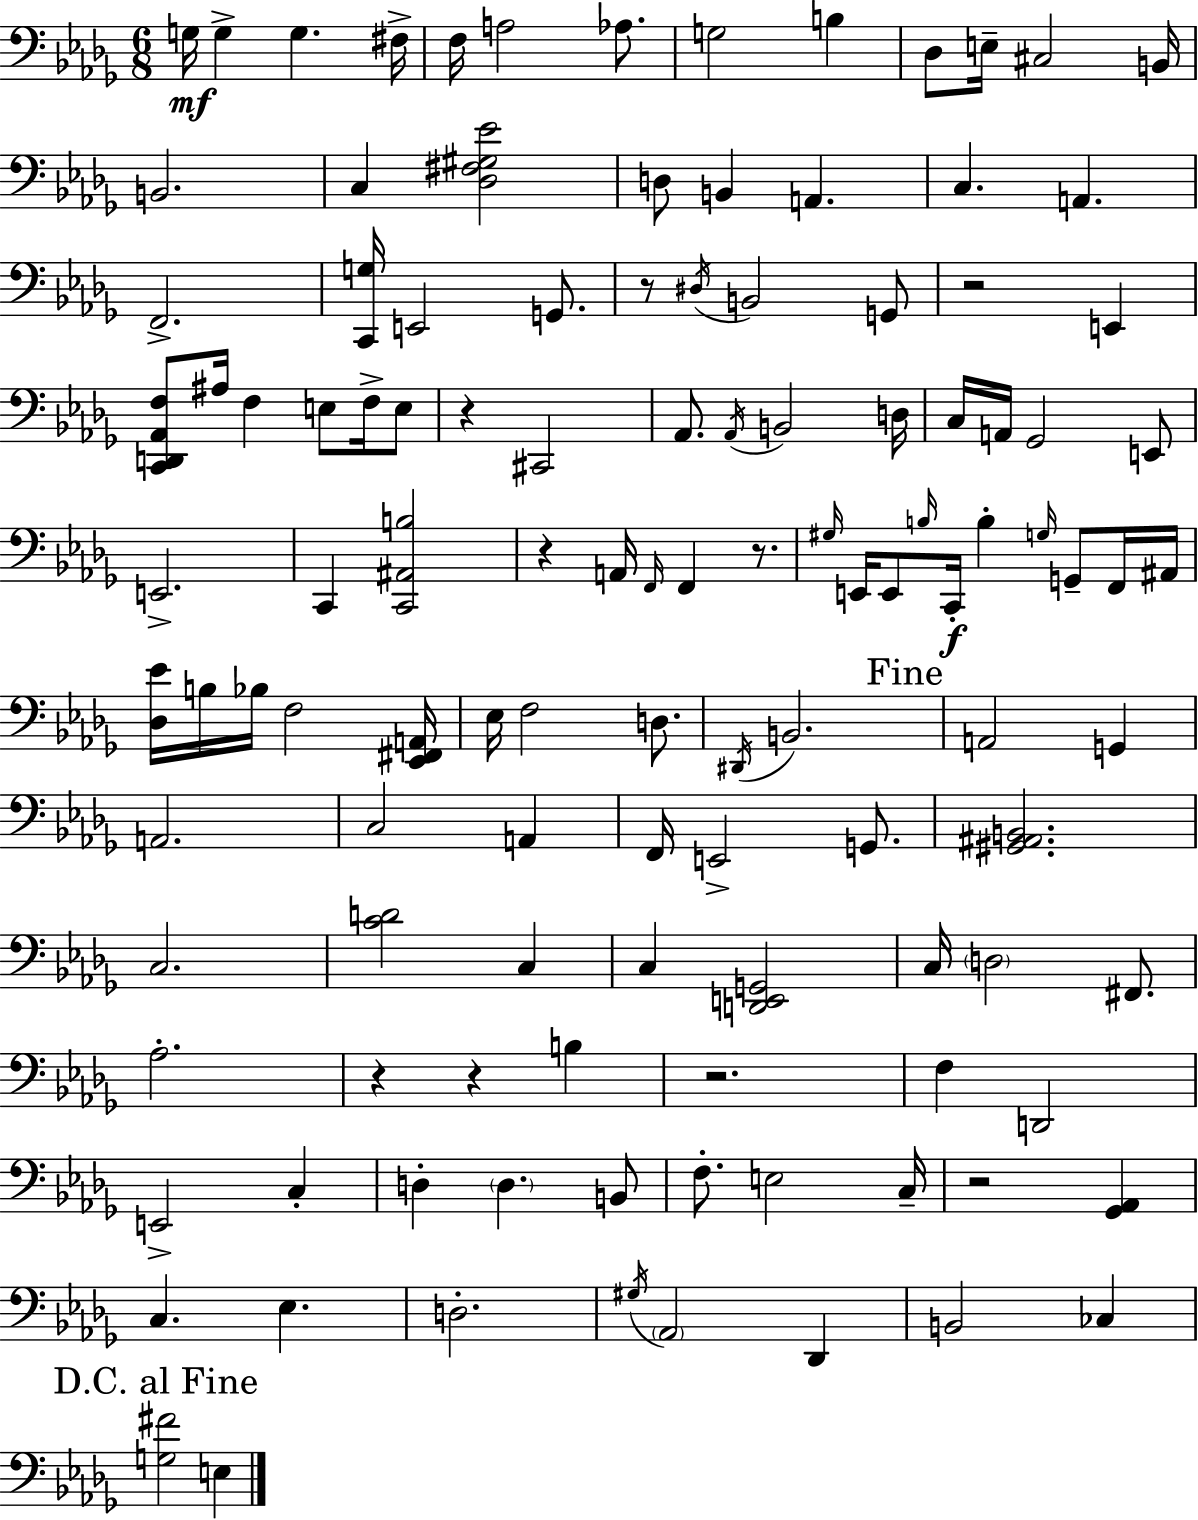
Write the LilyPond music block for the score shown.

{
  \clef bass
  \numericTimeSignature
  \time 6/8
  \key bes \minor
  g16\mf g4-> g4. fis16-> | f16 a2 aes8. | g2 b4 | des8 e16-- cis2 b,16 | \break b,2. | c4 <des fis gis ees'>2 | d8 b,4 a,4. | c4. a,4. | \break f,2.-> | <c, g>16 e,2 g,8. | r8 \acciaccatura { dis16 } b,2 g,8 | r2 e,4 | \break <c, d, aes, f>8 ais16 f4 e8 f16-> e8 | r4 cis,2 | aes,8. \acciaccatura { aes,16 } b,2 d16 | c16 a,16 ges,2 e,8 | \break e,2.-> | c,4 <c, ais, b>2 | r4 a,16 \grace { f,16 } f,4 r8. | \grace { gis16 } e,16 e,8 \grace { b16 } c,16-.\f b4-. \grace { g16 } g,8-- f,16 ais,16 | \break <des ees'>16 b16 bes16 f2 <ees, fis, a,>16 | ees16 f2 d8. | \acciaccatura { dis,16 } b,2. | \once \override Score.RehearsalMark.break-visibility = #begin-of-line-invisible \once \override Score.RehearsalMark.self-alignment-X = #RIGHT \mark "Fine" a,2 g,4 | \break a,2. | c2 a,4 | f,16 e,2-> g,8. | <gis, ais, b,>2. | \break c2. | <c' d'>2 c4 | c4 <d, e, g,>2 | c16 \parenthesize d2 fis,8. | \break aes2.-. | r4 r4 b4 | r2. | f4 d,2 | \break e,2-> c4-. | d4-. \parenthesize d4. b,8 | f8.-. e2 c16-- | r2 <ges, aes,>4 | \break c4. ees4. | d2.-. | \acciaccatura { gis16 } \parenthesize aes,2 des,4 | b,2 ces4 | \break <g fis'>2 e4 | \once \override Score.RehearsalMark.break-visibility = #begin-of-line-invisible \once \override Score.RehearsalMark.self-alignment-X = #RIGHT \mark "D.C. al Fine" \bar "|."
}